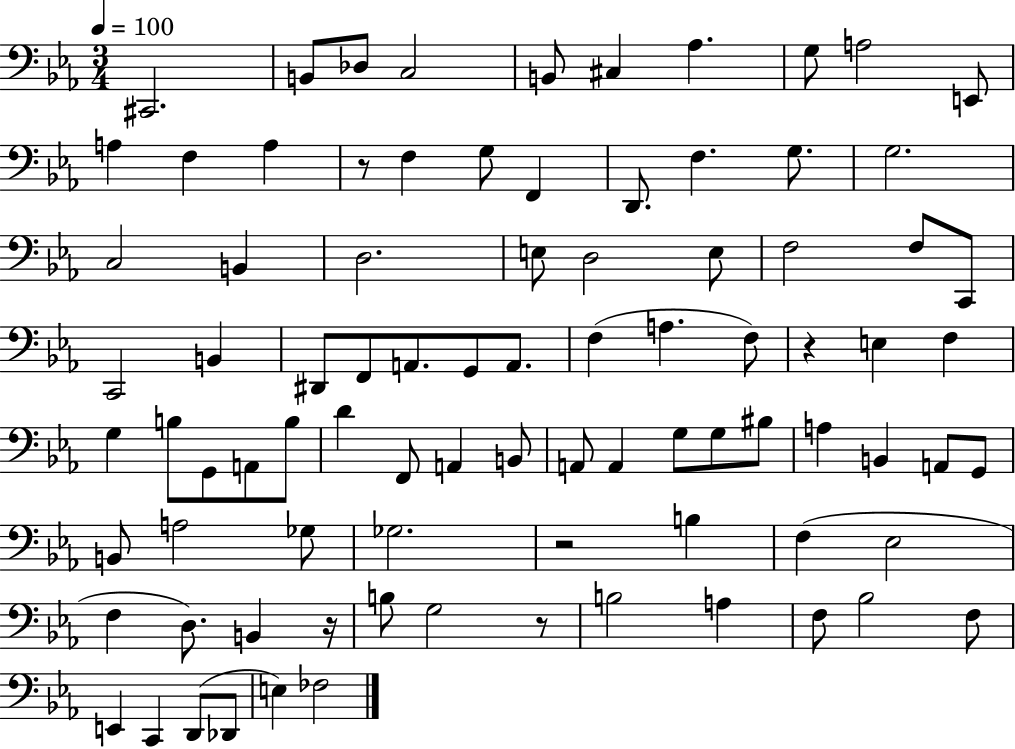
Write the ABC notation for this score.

X:1
T:
M:3/4
L:1/8
Q:1/4=100
K:Eb clef=bass
^C,,6 | =B,, _D, C,4 | =B,, ^C,2 A,3 | G, =A,4 =E,, |
=A,2 F,2 =A,2 | z F,2 G, F,,2 | D,,3/2 F,3 G,3/2 | G,6 |
C,4 =B,,2 | D,6 | =E, D,4 =E, | F,4 F, C,, |
C,,4 =B,,2 | ^D,, F,, =A,,3/2 G,, =A,,3/2 | (F,2 =A,3 F,) | z2 =E,2 F,2 |
G,2 =B, G,, =A,, =B, | D2 F,, =A,,2 =B,, | =A,, =A,,2 G, G, ^B, | =A,2 =B,,2 =A,, G,, |
=B,, =A,4 _G, | _G,6 | z4 =B,2 | (F,2 E,4 |
F,2 D,3/2) =B,,2 z/2 | =B, G,4 z | =B,4 =A,2 | F, B,4 F, |
=E,,2 C,,2 (D,, _D,, | =E,2) _F,4 |]